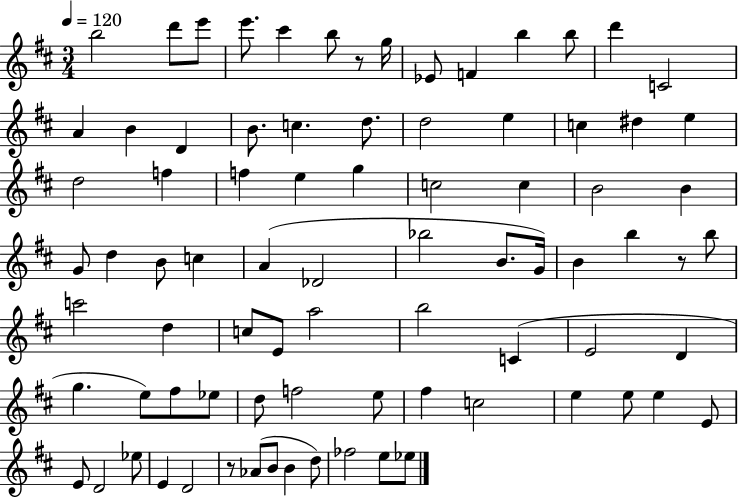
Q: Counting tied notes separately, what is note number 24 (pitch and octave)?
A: E5